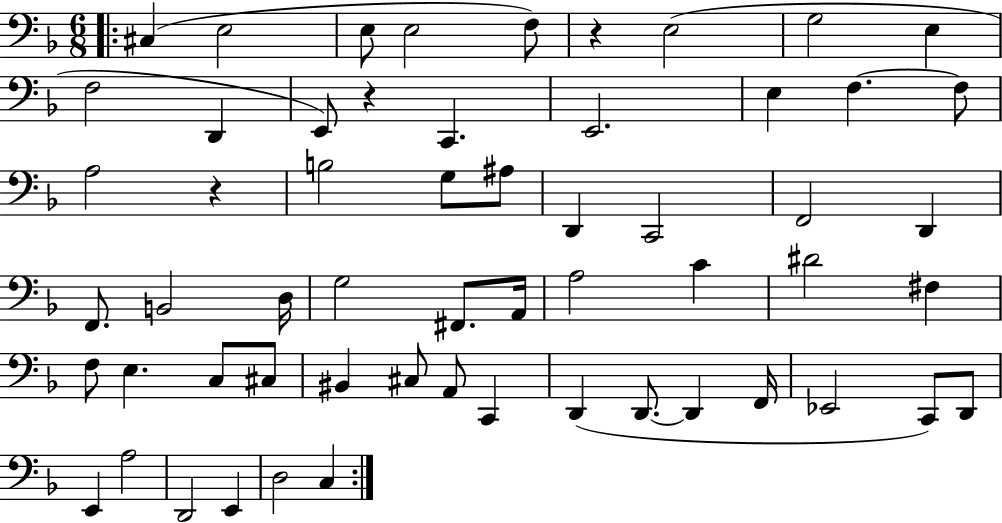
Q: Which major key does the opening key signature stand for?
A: F major